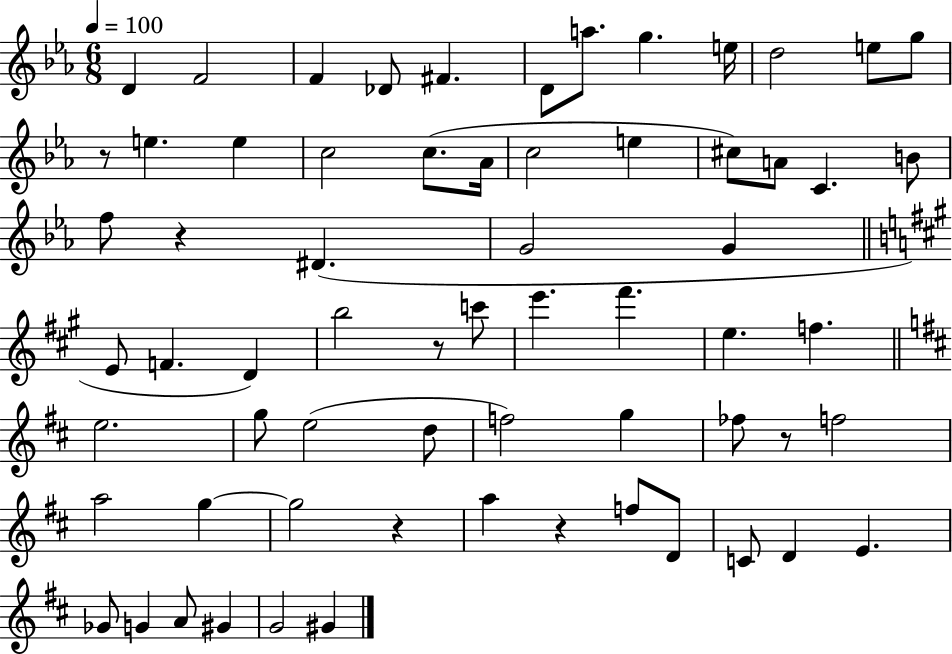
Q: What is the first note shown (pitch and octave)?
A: D4